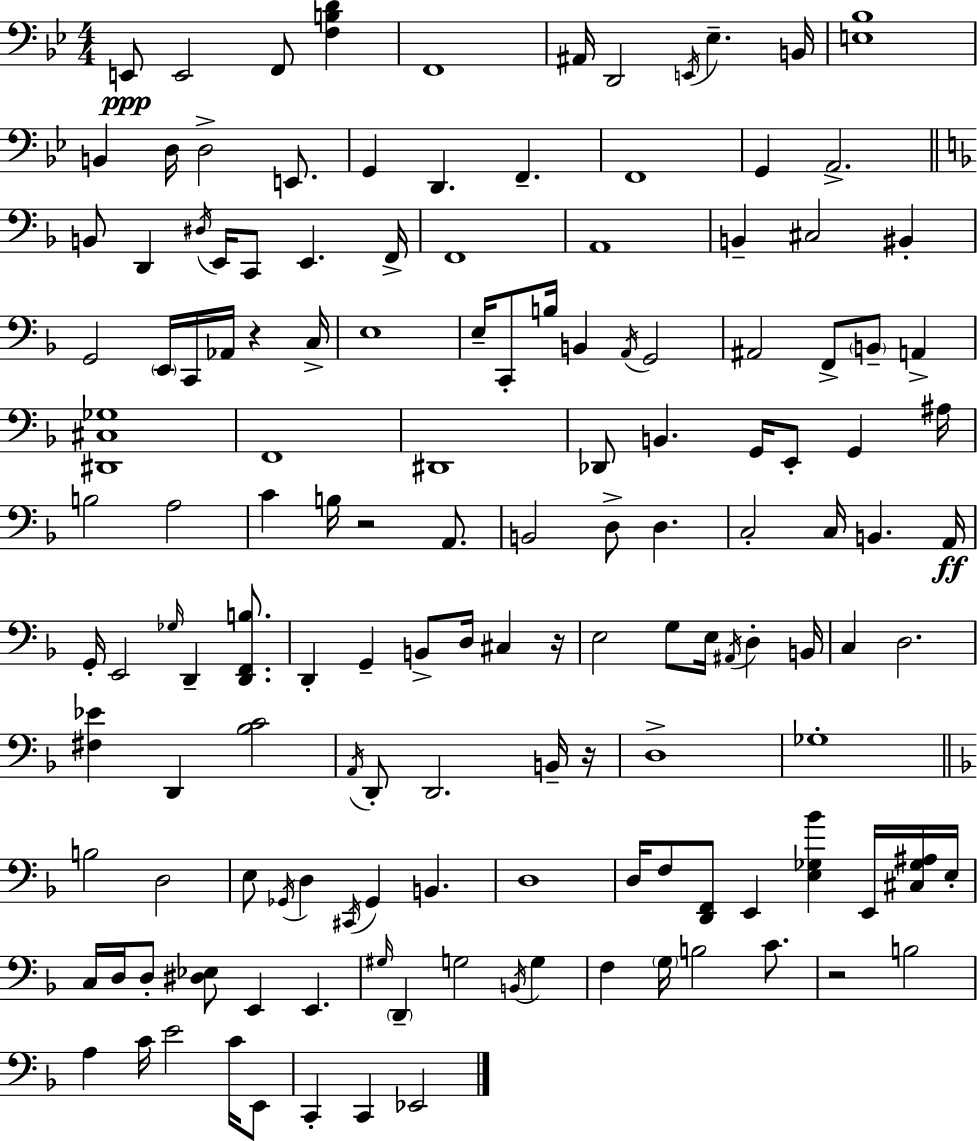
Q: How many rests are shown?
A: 5